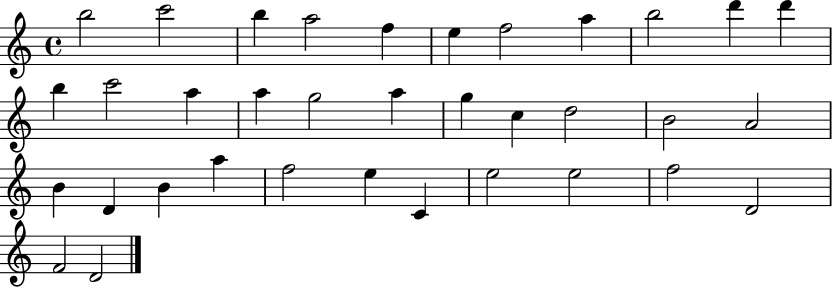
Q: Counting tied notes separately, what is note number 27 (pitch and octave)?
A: F5